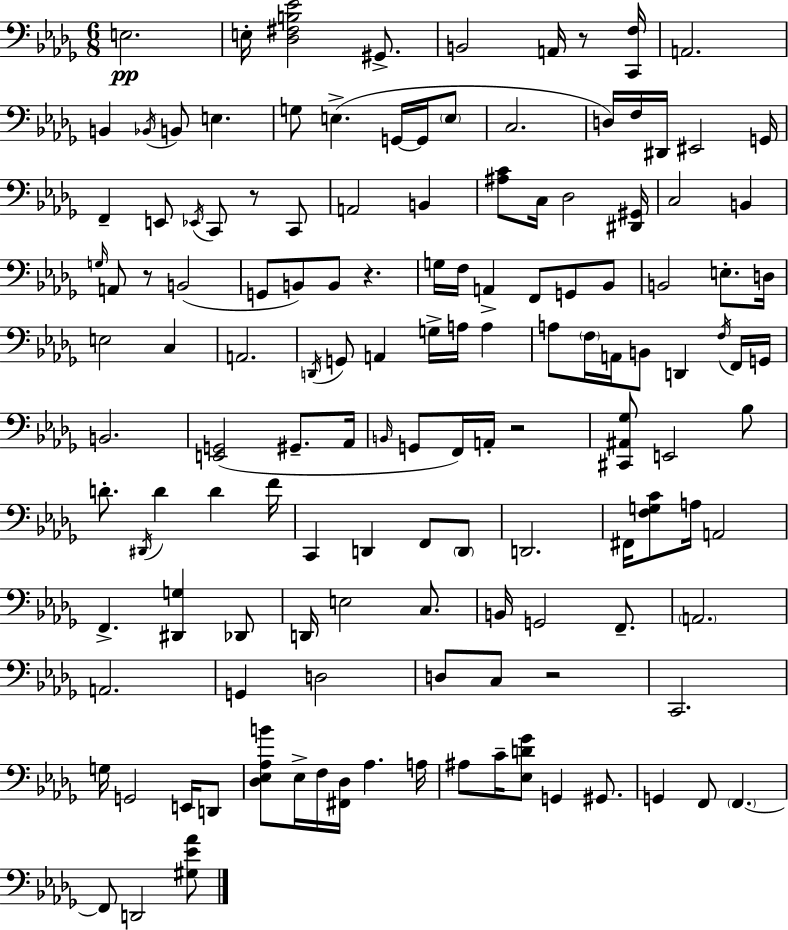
E3/h. E3/s [Db3,F#3,B3,Eb4]/h G#2/e. B2/h A2/s R/e [C2,F3]/s A2/h. B2/q {Bb2/s} B2/e E3/q. G3/e E3/q. G2/s G2/s E3/e C3/h. D3/s F3/s D#2/s E#2/h G2/s F2/q E2/e {Eb2/s} C2/e R/e C2/e A2/h B2/q [A#3,C4]/e C3/s Db3/h [D#2,G#2]/s C3/h B2/q {G3/s} A2/e R/e B2/h G2/e B2/e B2/e R/q. G3/s F3/s A2/q F2/e G2/e Bb2/e B2/h E3/e. D3/s E3/h C3/q A2/h. {D2/s} G2/e A2/q G3/s A3/s A3/q A3/e F3/s A2/s B2/e D2/q {F3/s} F2/s G2/s B2/h. [E2,G2]/h G#2/e. Ab2/s {B2/s} G2/e F2/s A2/s R/h [C#2,A#2,Gb3]/e E2/h Bb3/e D4/e. {D#2/s} D4/q D4/q F4/s C2/q D2/q F2/e D2/e D2/h. F#2/s [F3,G3,C4]/e A3/s A2/h F2/q. [D#2,G3]/q Db2/e D2/s E3/h C3/e. B2/s G2/h F2/e. A2/h. A2/h. G2/q D3/h D3/e C3/e R/h C2/h. G3/s G2/h E2/s D2/e [Db3,Eb3,Ab3,B4]/e Eb3/s F3/s [F#2,Db3]/s Ab3/q. A3/s A#3/e C4/s [Eb3,D4,Gb4]/e G2/q G#2/e. G2/q F2/e F2/q. F2/e D2/h [G#3,Eb4,Ab4]/e